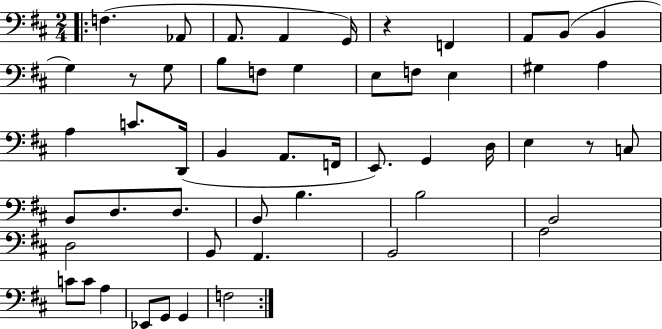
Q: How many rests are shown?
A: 3